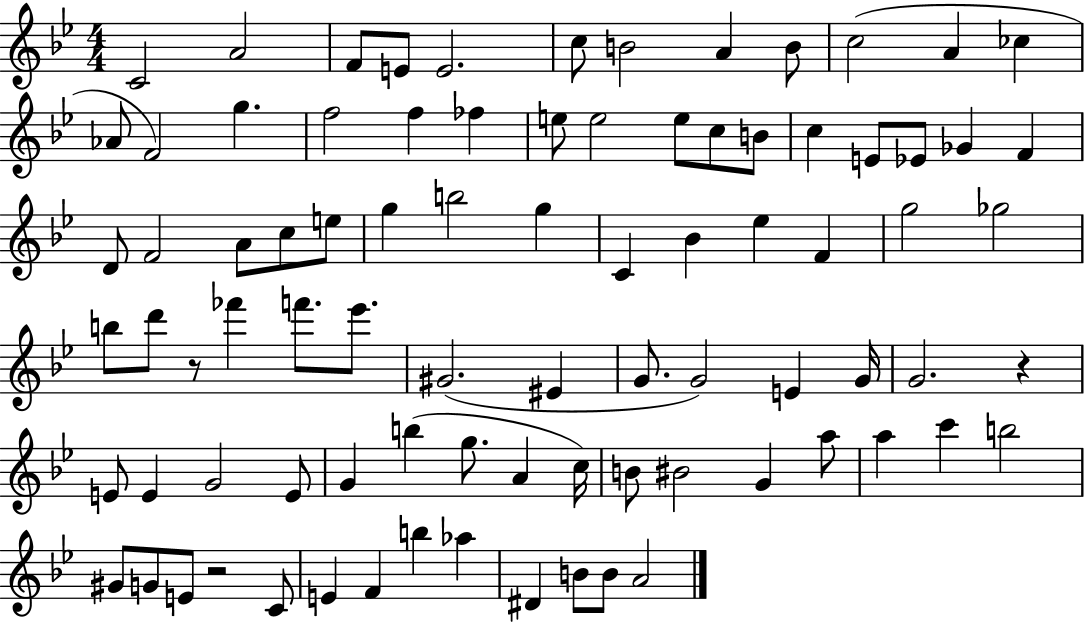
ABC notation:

X:1
T:
M:4/4
L:1/8
K:Bb
C4 A4 | F =E =E6 | c =B4 A2 =B | (c4 A2 _c2 |
_A F4) g3 | f4 f2 _f2 | =e =e4 =e c =B | c2 =E _E _G2 F2 |
D F4 A c =e | g2 =b4 g2 | C2 B2 e2 F2 | g4 _g4 |
=b d' z _f'2 =f'3/2 e'3/2 | (^G6 ^E2 | G3/2 G4) =E2 G/2 | G6 z2 |
=E =E2 G4 =E | G2 (=b2 g3/2 A2 c/2) | =B ^B4 G2 a | a2 c'2 =b4 |
^G =G =E z4 C | =E2 F2 =b2 _a2 | ^D2 =B =B A4 |]